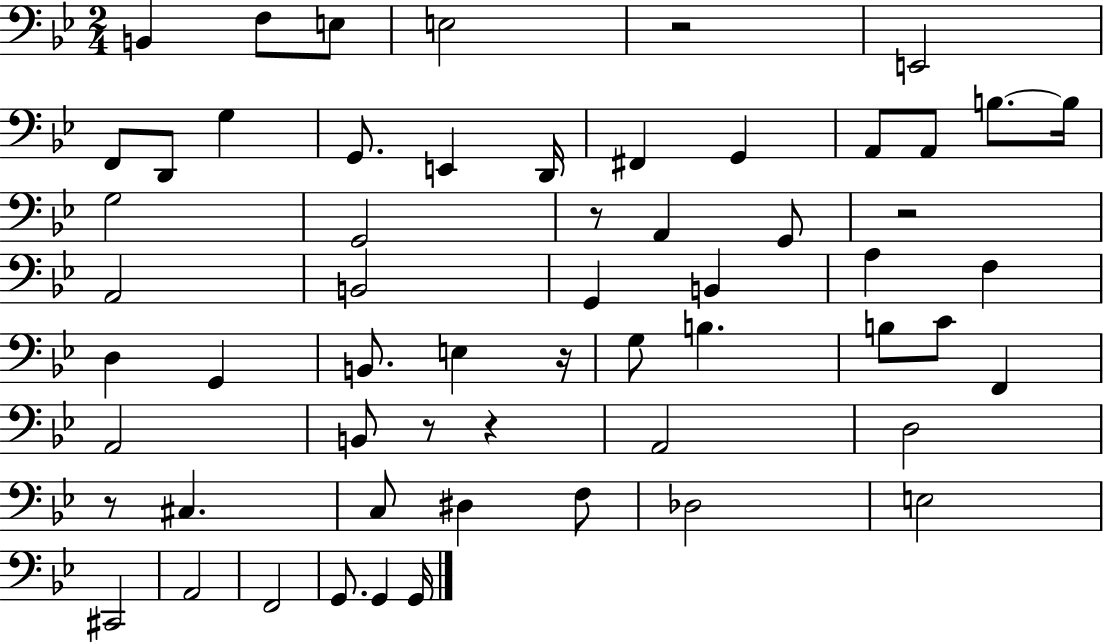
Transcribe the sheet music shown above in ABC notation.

X:1
T:
M:2/4
L:1/8
K:Bb clef=bass
=B,,2 F, =E, | =E,4 | z4 | =E,,4 |
F,, D,, G,2 | G,,3/2 =E,,2 D,,/2 | ^F,,2 G,,2 | A,, A,, =B,3/2- =B,/2 |
G,4 | G,,4 | z A,,2 G,, | z4 |
A,,4 | =B,,4 | G,,2 =B,,2 | A,2 F,2 |
D,2 G,,2 | =B,,3/2 =E,2 z/2 | G, =B,3 | =B, C F,,2 |
A,,4 | =B,, z z2 | A,,4 | D,4 |
z ^C,3 | C, ^D,2 F, | _D,4 | =E,4 |
^C,,4 | A,,4 | F,,4 | G,,3/2 G,,2 G,,/2 |]